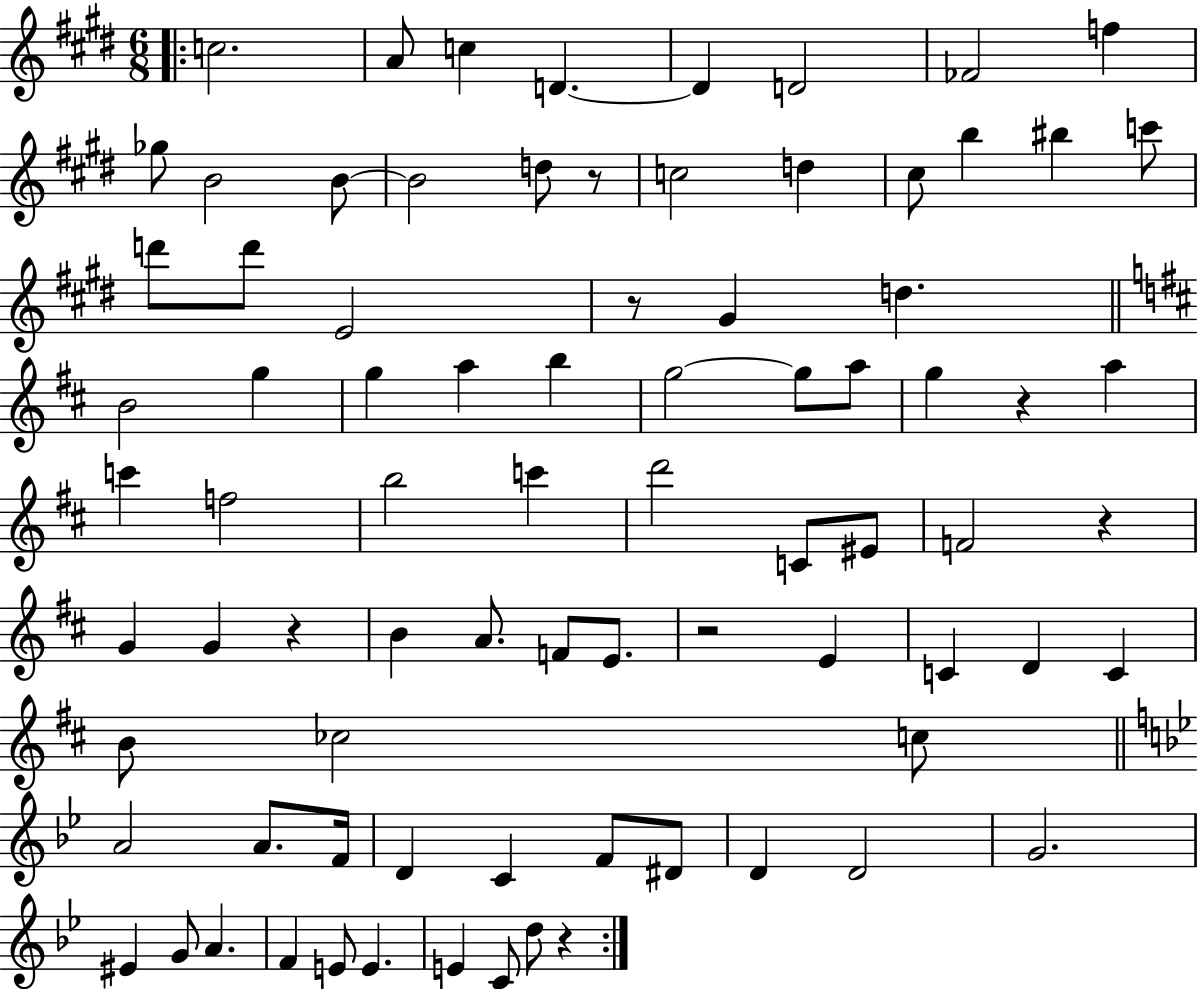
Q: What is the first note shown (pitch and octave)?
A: C5